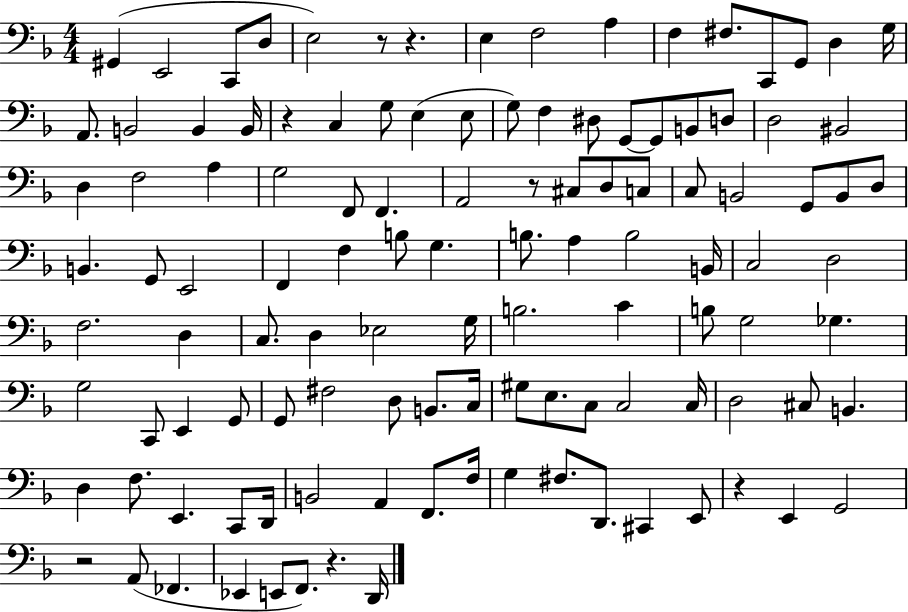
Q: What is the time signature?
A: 4/4